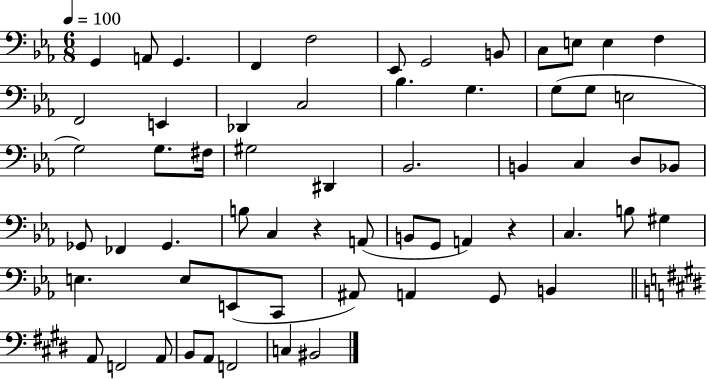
{
  \clef bass
  \numericTimeSignature
  \time 6/8
  \key ees \major
  \tempo 4 = 100
  g,4 a,8 g,4. | f,4 f2 | ees,8 g,2 b,8 | c8 e8 e4 f4 | \break f,2 e,4 | des,4 c2 | bes4. g4. | g8( g8 e2 | \break g2) g8. fis16 | gis2 dis,4 | bes,2. | b,4 c4 d8 bes,8 | \break ges,8 fes,4 ges,4. | b8 c4 r4 a,8( | b,8 g,8 a,4) r4 | c4. b8 gis4 | \break e4. e8 e,8( c,8 | ais,8) a,4 g,8 b,4 | \bar "||" \break \key e \major a,8 f,2 a,8 | b,8 a,8 f,2 | c4 bis,2 | \bar "|."
}